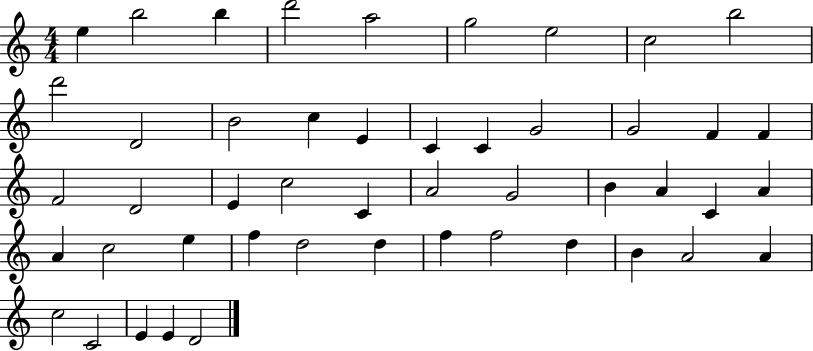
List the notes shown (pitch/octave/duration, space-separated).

E5/q B5/h B5/q D6/h A5/h G5/h E5/h C5/h B5/h D6/h D4/h B4/h C5/q E4/q C4/q C4/q G4/h G4/h F4/q F4/q F4/h D4/h E4/q C5/h C4/q A4/h G4/h B4/q A4/q C4/q A4/q A4/q C5/h E5/q F5/q D5/h D5/q F5/q F5/h D5/q B4/q A4/h A4/q C5/h C4/h E4/q E4/q D4/h